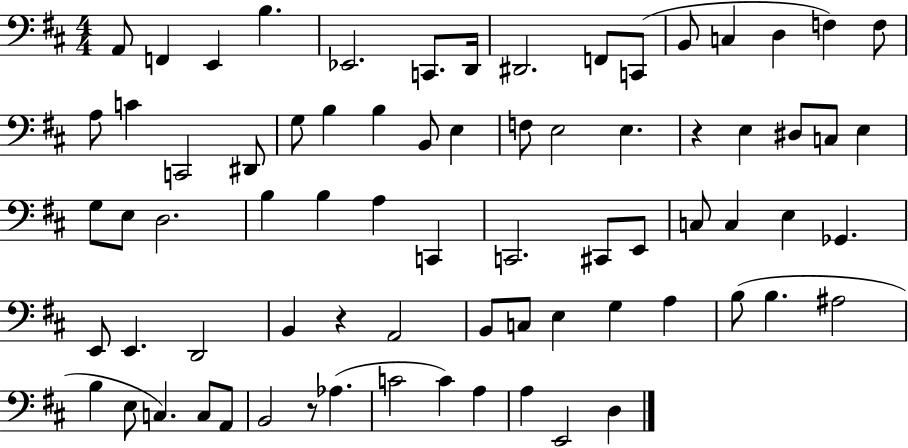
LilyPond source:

{
  \clef bass
  \numericTimeSignature
  \time 4/4
  \key d \major
  a,8 f,4 e,4 b4. | ees,2. c,8. d,16 | dis,2. f,8 c,8( | b,8 c4 d4 f4) f8 | \break a8 c'4 c,2 dis,8 | g8 b4 b4 b,8 e4 | f8 e2 e4. | r4 e4 dis8 c8 e4 | \break g8 e8 d2. | b4 b4 a4 c,4 | c,2. cis,8 e,8 | c8 c4 e4 ges,4. | \break e,8 e,4. d,2 | b,4 r4 a,2 | b,8 c8 e4 g4 a4 | b8( b4. ais2 | \break b4 e8 c4.) c8 a,8 | b,2 r8 aes4.( | c'2 c'4) a4 | a4 e,2 d4 | \break \bar "|."
}